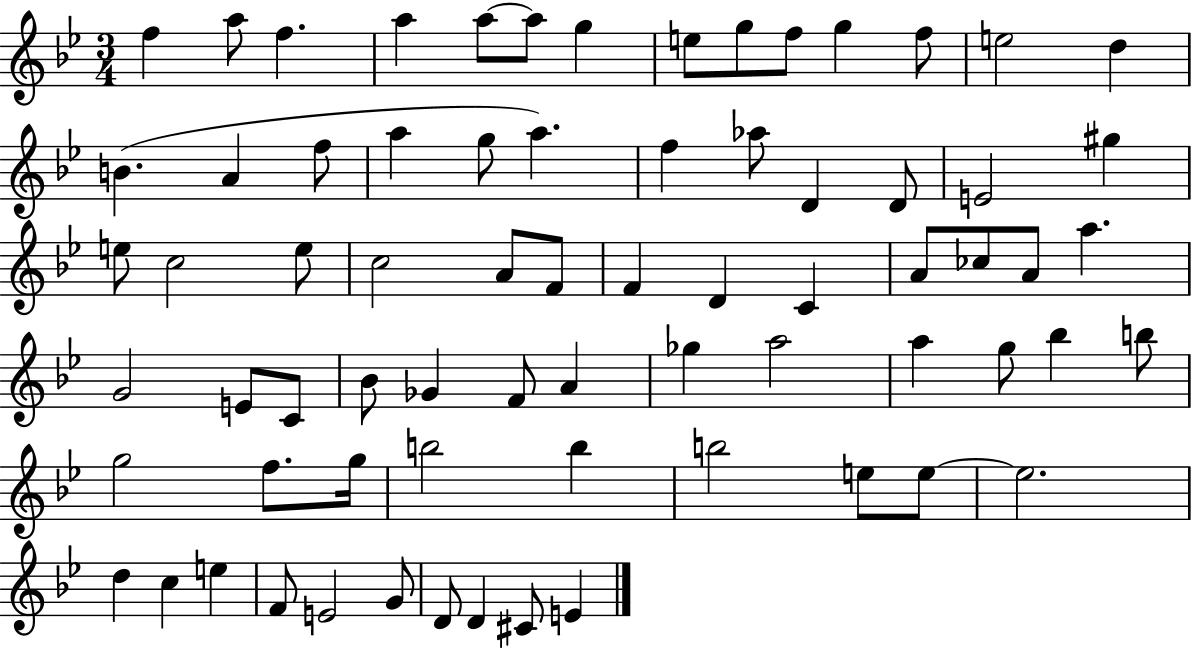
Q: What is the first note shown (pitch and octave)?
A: F5